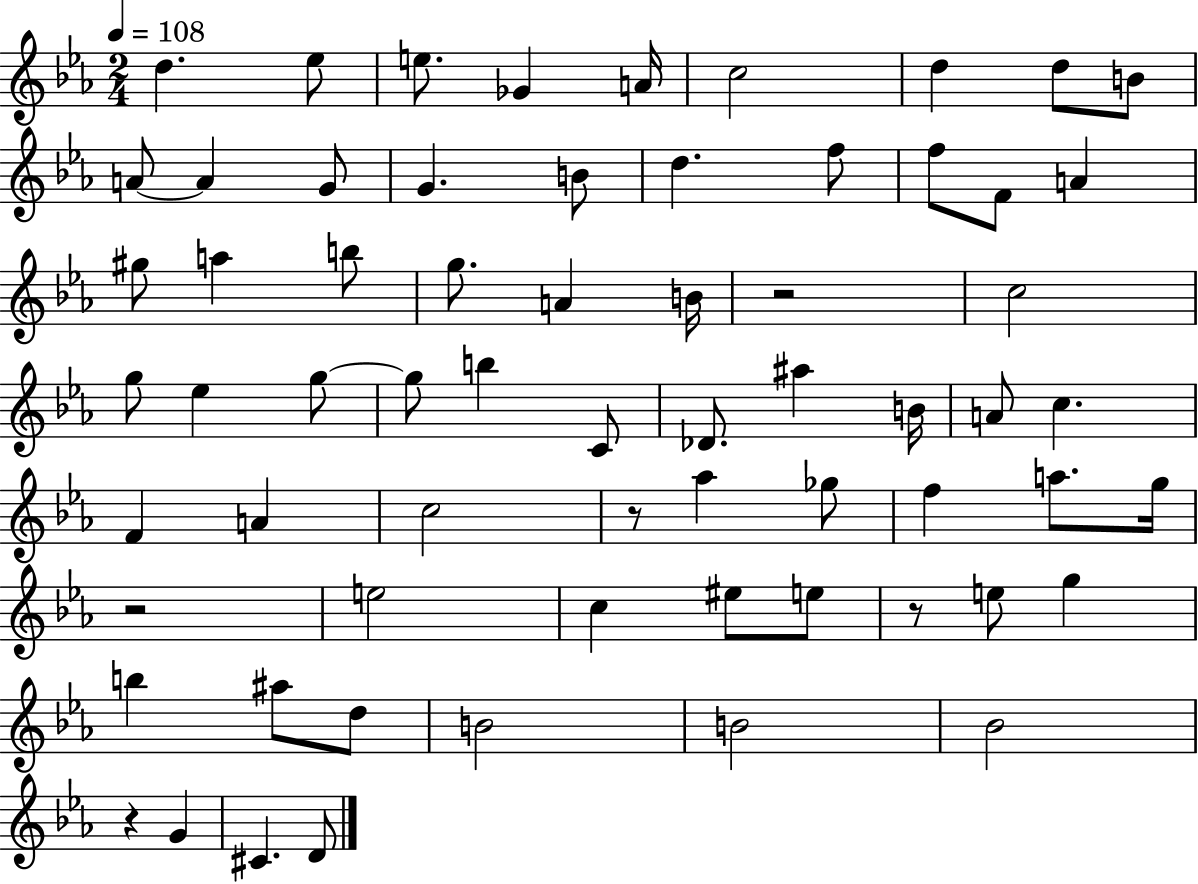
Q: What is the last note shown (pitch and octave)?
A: D4